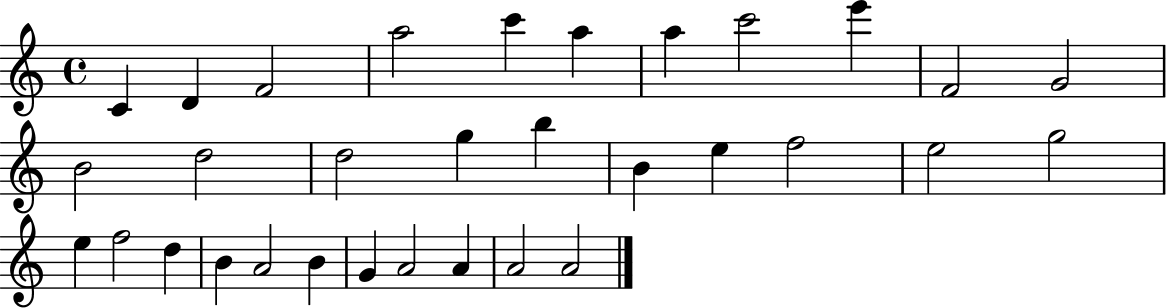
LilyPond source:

{
  \clef treble
  \time 4/4
  \defaultTimeSignature
  \key c \major
  c'4 d'4 f'2 | a''2 c'''4 a''4 | a''4 c'''2 e'''4 | f'2 g'2 | \break b'2 d''2 | d''2 g''4 b''4 | b'4 e''4 f''2 | e''2 g''2 | \break e''4 f''2 d''4 | b'4 a'2 b'4 | g'4 a'2 a'4 | a'2 a'2 | \break \bar "|."
}